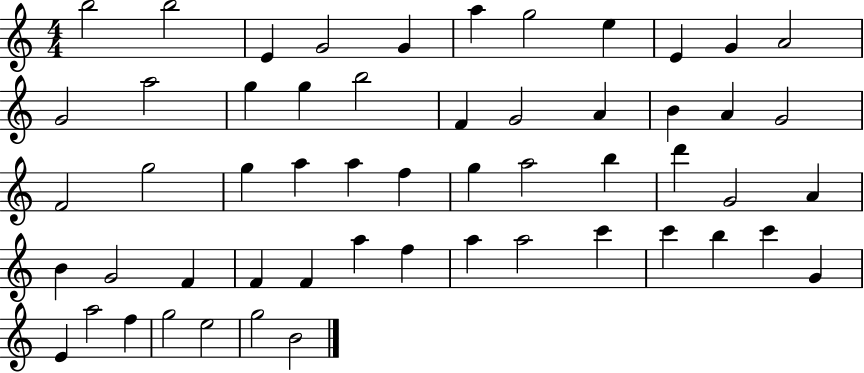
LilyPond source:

{
  \clef treble
  \numericTimeSignature
  \time 4/4
  \key c \major
  b''2 b''2 | e'4 g'2 g'4 | a''4 g''2 e''4 | e'4 g'4 a'2 | \break g'2 a''2 | g''4 g''4 b''2 | f'4 g'2 a'4 | b'4 a'4 g'2 | \break f'2 g''2 | g''4 a''4 a''4 f''4 | g''4 a''2 b''4 | d'''4 g'2 a'4 | \break b'4 g'2 f'4 | f'4 f'4 a''4 f''4 | a''4 a''2 c'''4 | c'''4 b''4 c'''4 g'4 | \break e'4 a''2 f''4 | g''2 e''2 | g''2 b'2 | \bar "|."
}